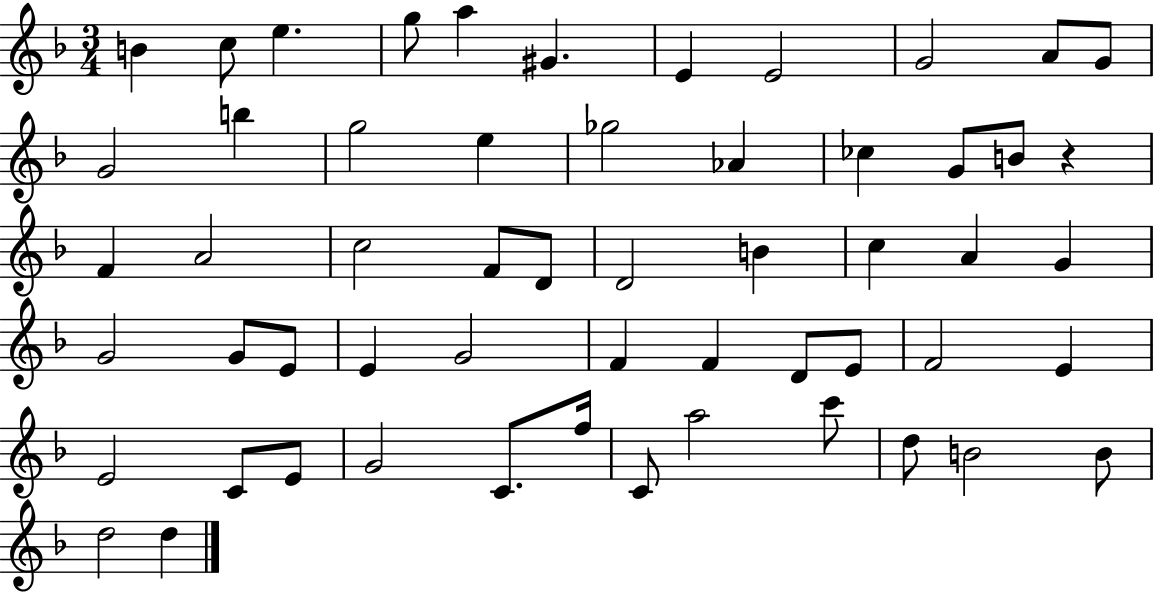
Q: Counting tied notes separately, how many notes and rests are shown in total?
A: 56